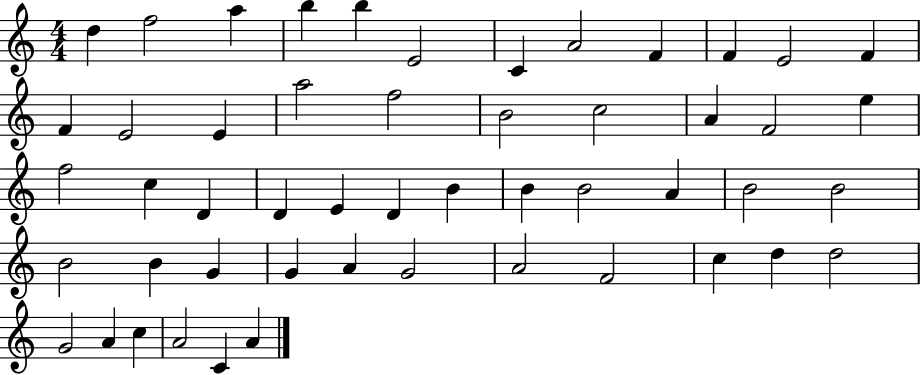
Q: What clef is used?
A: treble